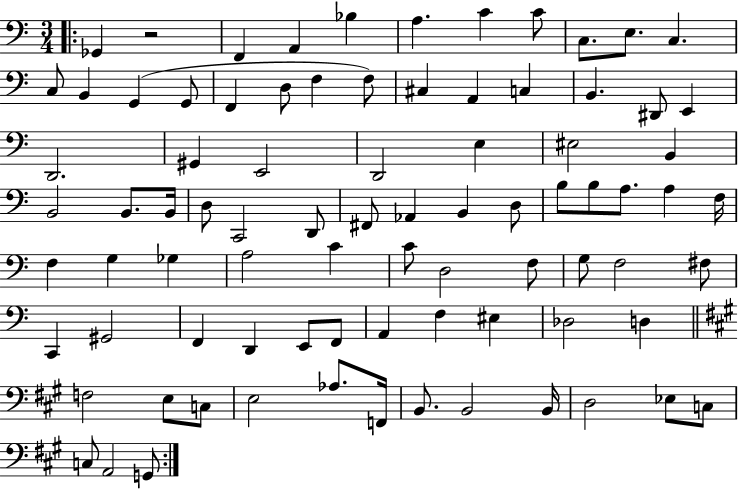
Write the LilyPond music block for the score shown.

{
  \clef bass
  \numericTimeSignature
  \time 3/4
  \key c \major
  \repeat volta 2 { \bar ".|:" ges,4 r2 | f,4 a,4 bes4 | a4. c'4 c'8 | c8. e8. c4. | \break c8 b,4 g,4( g,8 | f,4 d8 f4 f8) | cis4 a,4 c4 | b,4. dis,8 e,4 | \break d,2. | gis,4 e,2 | d,2 e4 | eis2 b,4 | \break b,2 b,8. b,16 | d8 c,2 d,8 | fis,8 aes,4 b,4 d8 | b8 b8 a8. a4 f16 | \break f4 g4 ges4 | a2 c'4 | c'8 d2 f8 | g8 f2 fis8 | \break c,4 gis,2 | f,4 d,4 e,8 f,8 | a,4 f4 eis4 | des2 d4 | \break \bar "||" \break \key a \major f2 e8 c8 | e2 aes8. f,16 | b,8. b,2 b,16 | d2 ees8 c8 | \break c8 a,2 g,8 | }
}